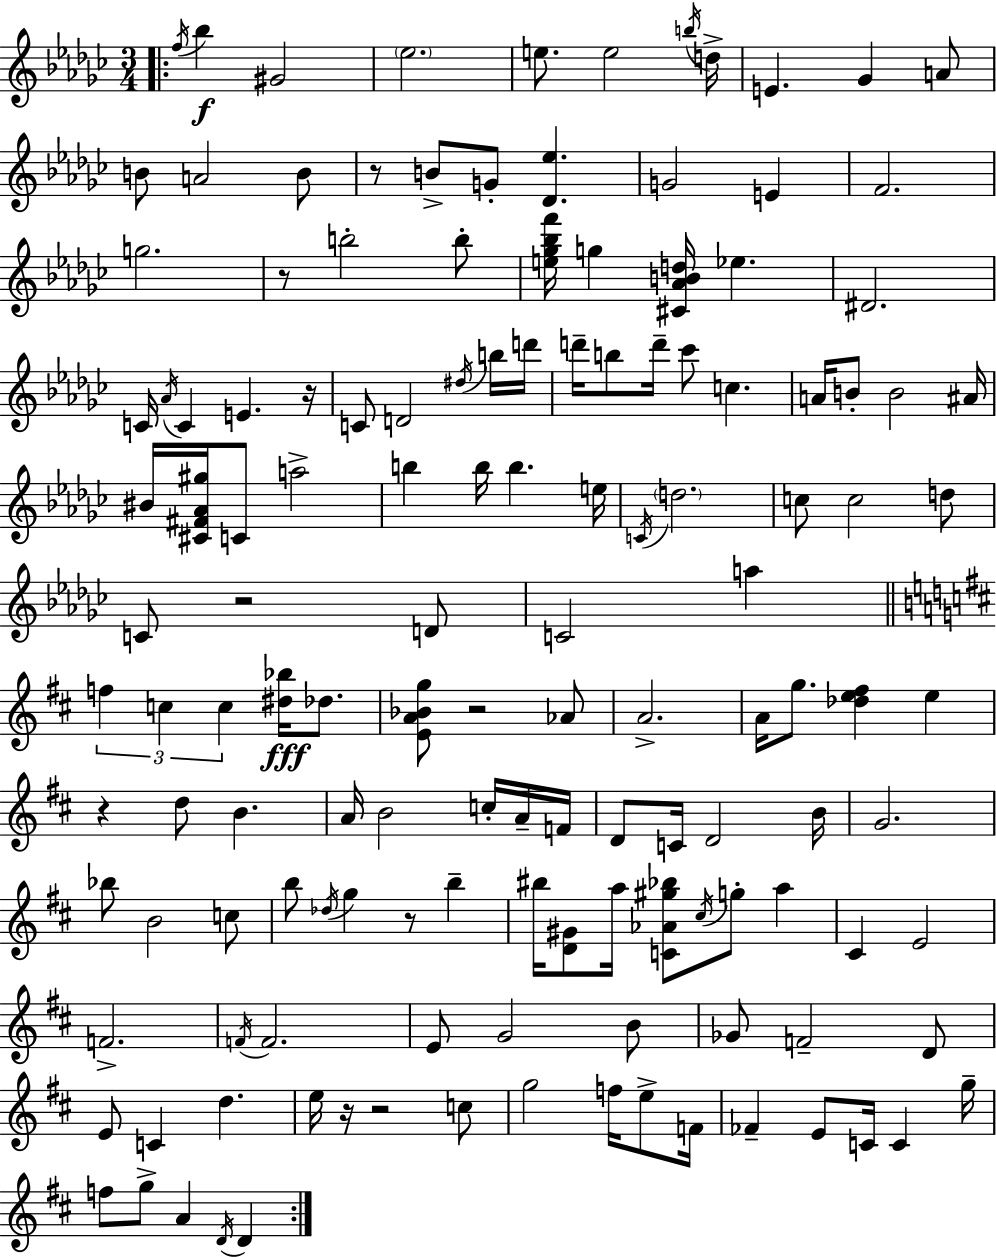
{
  \clef treble
  \numericTimeSignature
  \time 3/4
  \key ees \minor
  \repeat volta 2 { \bar ".|:" \acciaccatura { f''16 }\f bes''4 gis'2 | \parenthesize ees''2. | e''8. e''2 \acciaccatura { b''16 } d''16-> | e'4. ges'4 a'8 | \break b'8 a'2 b'8 | r8 b'8-> g'8-. <des' ees''>4. | g'2 e'4 | f'2. | \break g''2. | r8 b''2-. b''8-. | <e'' ges'' bes'' f'''>16 g''4 <cis' aes' b' d''>16 ees''4. | dis'2. | \break c'16 \acciaccatura { aes'16 } c'4 e'4. r16 | c'8 d'2 \acciaccatura { dis''16 } b''16 d'''16 | d'''16-- b''8 d'''16-- ces'''8 c''4. | a'16 b'8-. b'2 ais'16 | \break bis'16 <cis' fis' aes' gis''>16 c'8 a''2-> | b''4 b''16 b''4. e''16 | \acciaccatura { c'16 } \parenthesize d''2. | c''8 c''2 d''8 | \break c'8 r2 d'8 | c'2 a''4 | \bar "||" \break \key d \major \tuplet 3/2 { f''4 c''4 c''4 } <dis'' bes''>16\fff des''8. | <e' a' bes' g''>8 r2 aes'8 | a'2.-> | a'16 g''8. <des'' e'' fis''>4 e''4 | \break r4 d''8 b'4. | a'16 b'2 c''16-. a'16-- f'16 | d'8 c'16 d'2 b'16 | g'2. | \break bes''8 b'2 c''8 | b''8 \acciaccatura { des''16 } g''4 r8 b''4-- | bis''16 <d' gis'>8 a''16 <c' aes' gis'' bes''>8 \acciaccatura { cis''16 } g''8-. a''4 | cis'4 e'2 | \break f'2.-> | \acciaccatura { f'16 } f'2. | e'8 g'2 b'8 | ges'8 f'2-- d'8 | \break e'8 c'4 d''4. | e''16 r16 r2 c''8 | g''2 f''16 e''8-> f'16 | fes'4-- e'8 c'16 c'4 g''16-- | \break f''8 g''8-> a'4 \acciaccatura { d'16 } d'4 | }
}